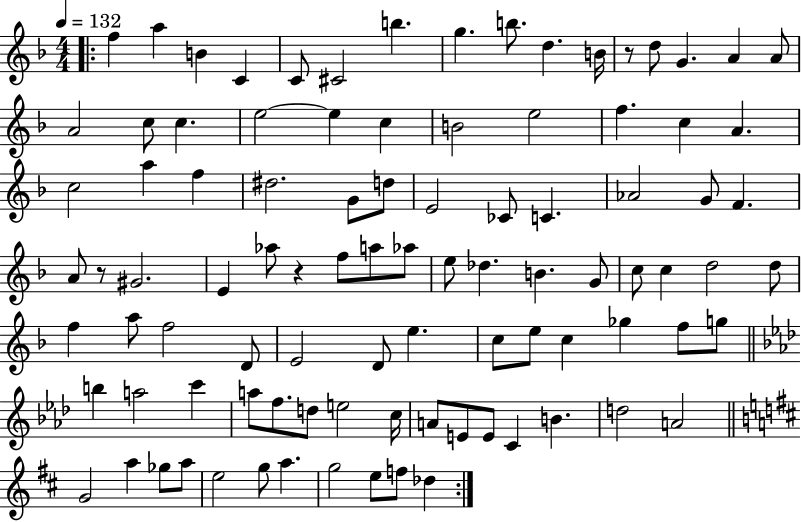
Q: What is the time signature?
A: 4/4